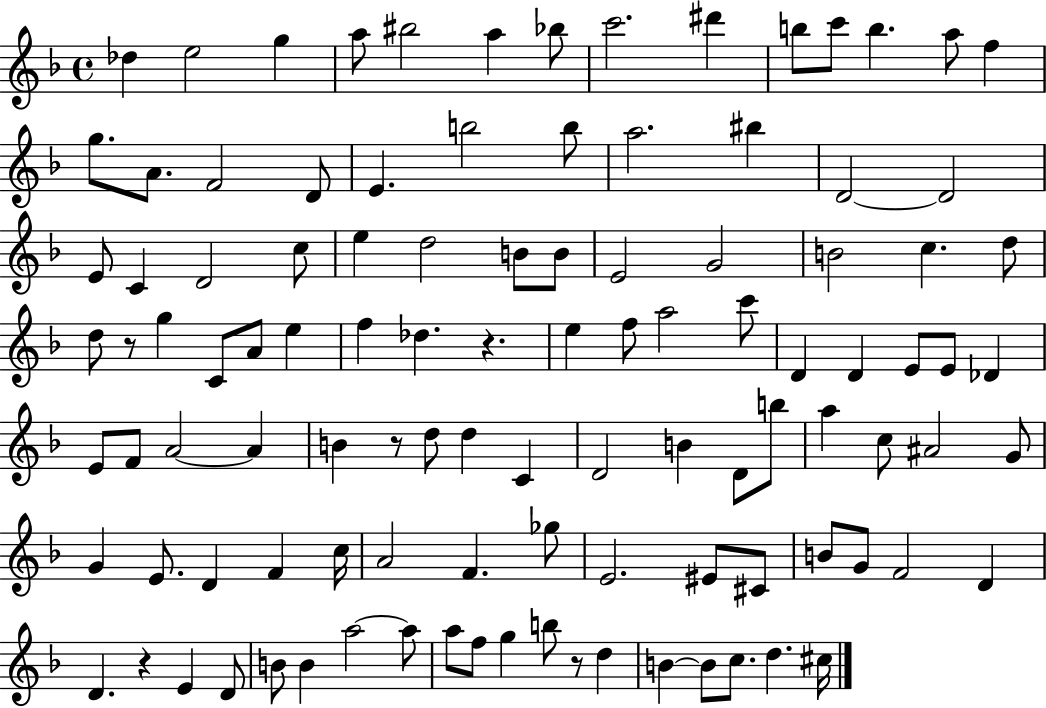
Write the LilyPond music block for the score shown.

{
  \clef treble
  \time 4/4
  \defaultTimeSignature
  \key f \major
  des''4 e''2 g''4 | a''8 bis''2 a''4 bes''8 | c'''2. dis'''4 | b''8 c'''8 b''4. a''8 f''4 | \break g''8. a'8. f'2 d'8 | e'4. b''2 b''8 | a''2. bis''4 | d'2~ d'2 | \break e'8 c'4 d'2 c''8 | e''4 d''2 b'8 b'8 | e'2 g'2 | b'2 c''4. d''8 | \break d''8 r8 g''4 c'8 a'8 e''4 | f''4 des''4. r4. | e''4 f''8 a''2 c'''8 | d'4 d'4 e'8 e'8 des'4 | \break e'8 f'8 a'2~ a'4 | b'4 r8 d''8 d''4 c'4 | d'2 b'4 d'8 b''8 | a''4 c''8 ais'2 g'8 | \break g'4 e'8. d'4 f'4 c''16 | a'2 f'4. ges''8 | e'2. eis'8 cis'8 | b'8 g'8 f'2 d'4 | \break d'4. r4 e'4 d'8 | b'8 b'4 a''2~ a''8 | a''8 f''8 g''4 b''8 r8 d''4 | b'4~ b'8 c''8. d''4. cis''16 | \break \bar "|."
}